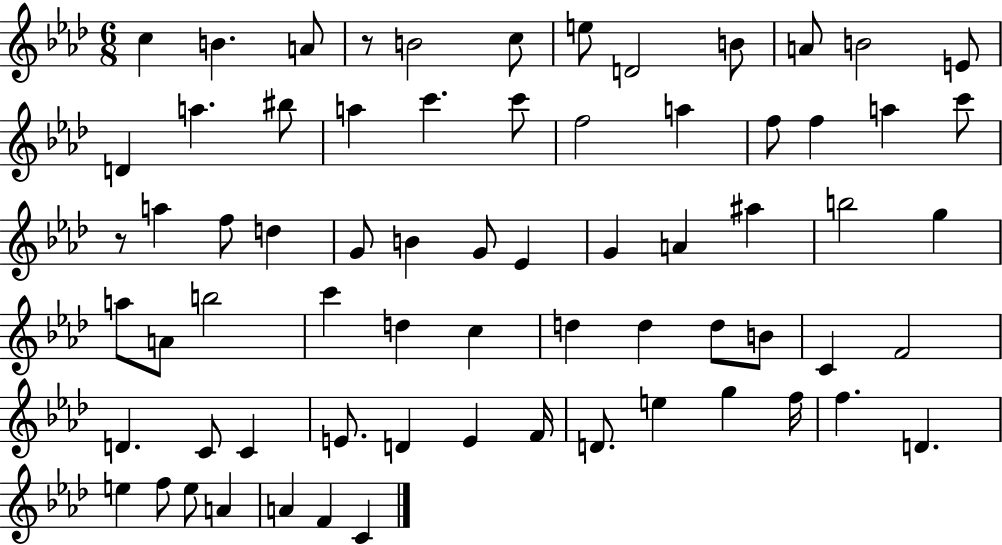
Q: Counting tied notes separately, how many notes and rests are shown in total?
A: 69